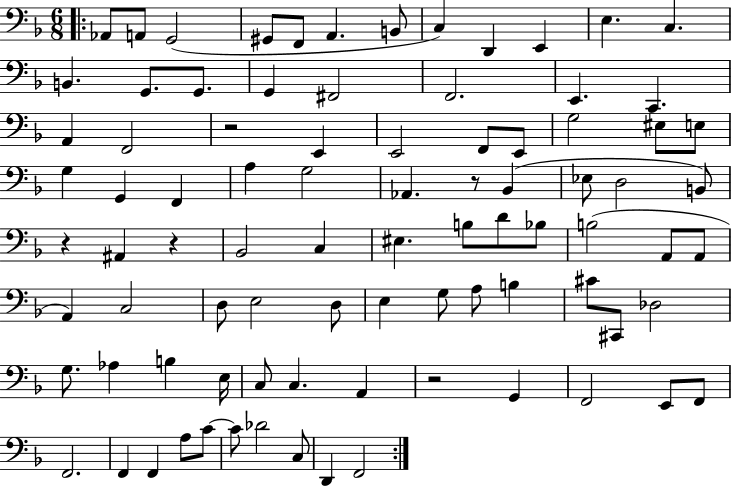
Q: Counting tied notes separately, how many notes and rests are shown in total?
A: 87